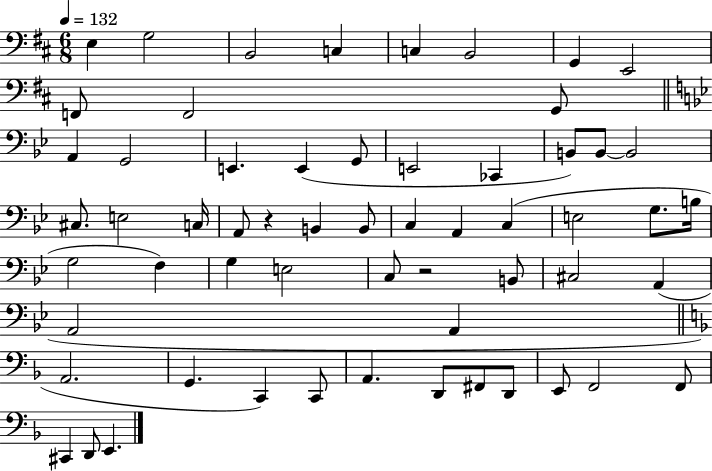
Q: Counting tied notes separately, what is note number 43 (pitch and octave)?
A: A2